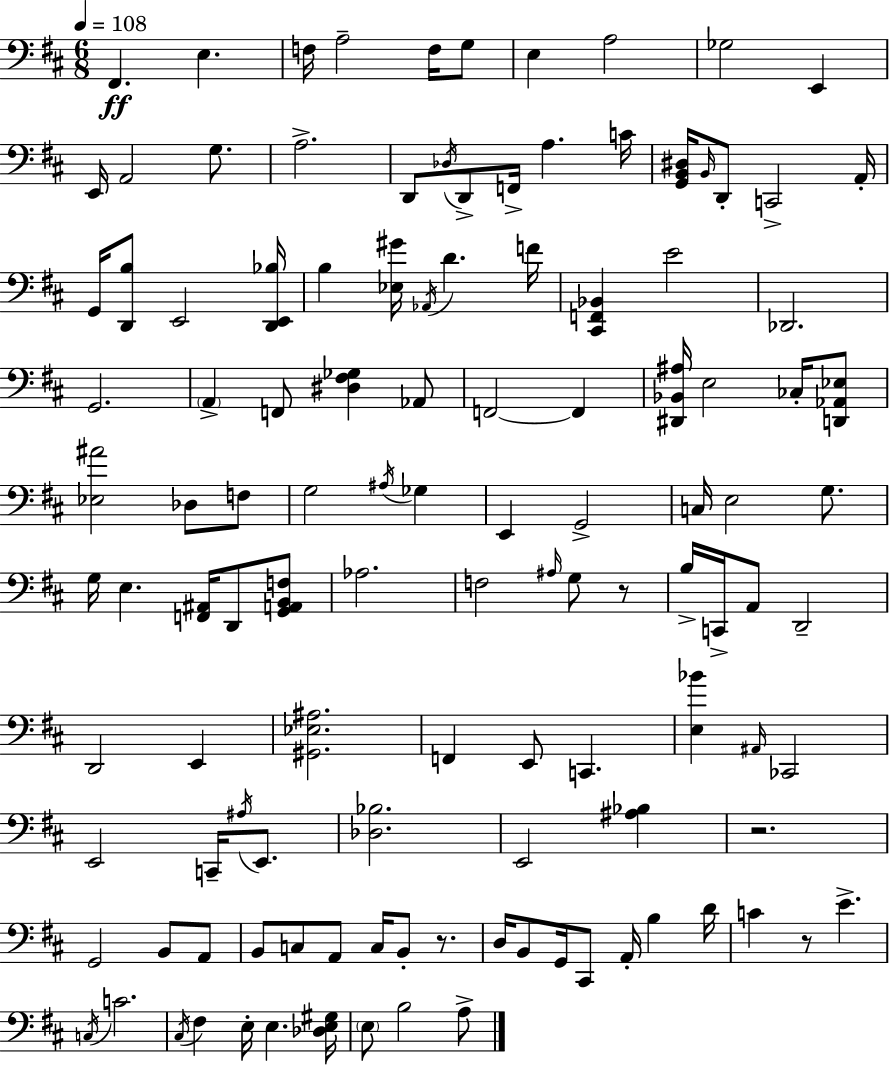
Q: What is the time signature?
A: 6/8